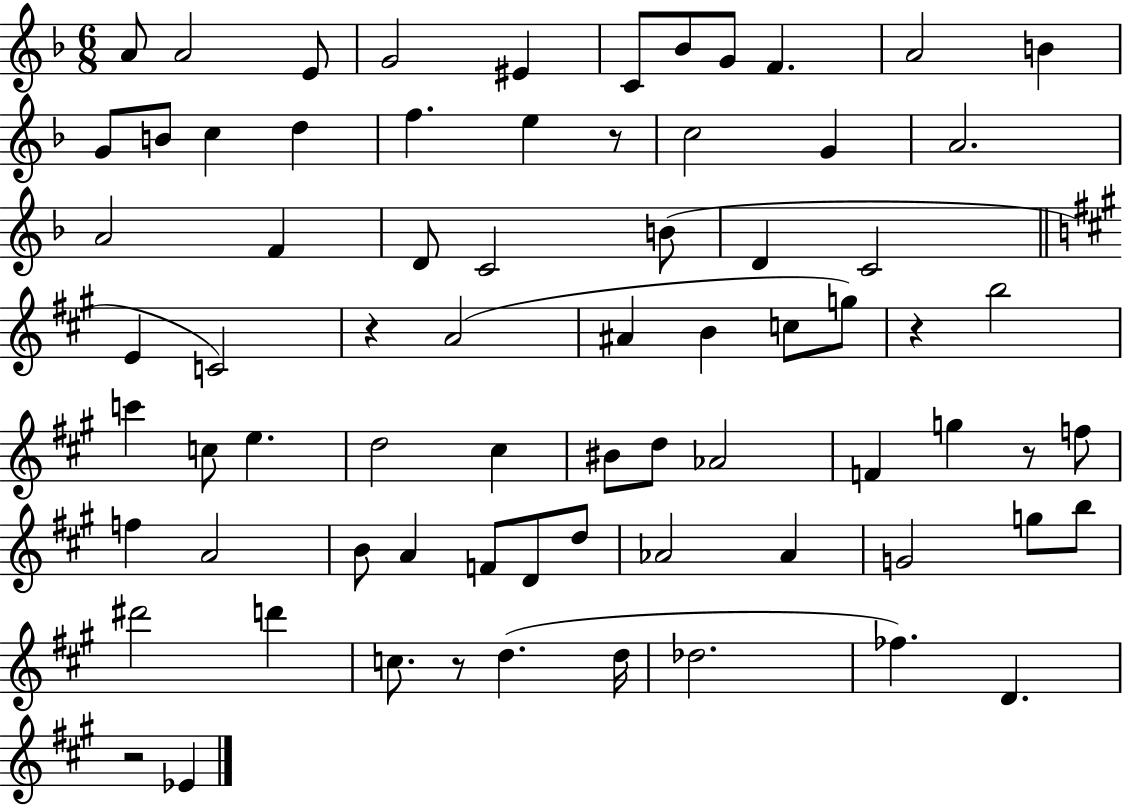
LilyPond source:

{
  \clef treble
  \numericTimeSignature
  \time 6/8
  \key f \major
  a'8 a'2 e'8 | g'2 eis'4 | c'8 bes'8 g'8 f'4. | a'2 b'4 | \break g'8 b'8 c''4 d''4 | f''4. e''4 r8 | c''2 g'4 | a'2. | \break a'2 f'4 | d'8 c'2 b'8( | d'4 c'2 | \bar "||" \break \key a \major e'4 c'2) | r4 a'2( | ais'4 b'4 c''8 g''8) | r4 b''2 | \break c'''4 c''8 e''4. | d''2 cis''4 | bis'8 d''8 aes'2 | f'4 g''4 r8 f''8 | \break f''4 a'2 | b'8 a'4 f'8 d'8 d''8 | aes'2 aes'4 | g'2 g''8 b''8 | \break dis'''2 d'''4 | c''8. r8 d''4.( d''16 | des''2. | fes''4.) d'4. | \break r2 ees'4 | \bar "|."
}